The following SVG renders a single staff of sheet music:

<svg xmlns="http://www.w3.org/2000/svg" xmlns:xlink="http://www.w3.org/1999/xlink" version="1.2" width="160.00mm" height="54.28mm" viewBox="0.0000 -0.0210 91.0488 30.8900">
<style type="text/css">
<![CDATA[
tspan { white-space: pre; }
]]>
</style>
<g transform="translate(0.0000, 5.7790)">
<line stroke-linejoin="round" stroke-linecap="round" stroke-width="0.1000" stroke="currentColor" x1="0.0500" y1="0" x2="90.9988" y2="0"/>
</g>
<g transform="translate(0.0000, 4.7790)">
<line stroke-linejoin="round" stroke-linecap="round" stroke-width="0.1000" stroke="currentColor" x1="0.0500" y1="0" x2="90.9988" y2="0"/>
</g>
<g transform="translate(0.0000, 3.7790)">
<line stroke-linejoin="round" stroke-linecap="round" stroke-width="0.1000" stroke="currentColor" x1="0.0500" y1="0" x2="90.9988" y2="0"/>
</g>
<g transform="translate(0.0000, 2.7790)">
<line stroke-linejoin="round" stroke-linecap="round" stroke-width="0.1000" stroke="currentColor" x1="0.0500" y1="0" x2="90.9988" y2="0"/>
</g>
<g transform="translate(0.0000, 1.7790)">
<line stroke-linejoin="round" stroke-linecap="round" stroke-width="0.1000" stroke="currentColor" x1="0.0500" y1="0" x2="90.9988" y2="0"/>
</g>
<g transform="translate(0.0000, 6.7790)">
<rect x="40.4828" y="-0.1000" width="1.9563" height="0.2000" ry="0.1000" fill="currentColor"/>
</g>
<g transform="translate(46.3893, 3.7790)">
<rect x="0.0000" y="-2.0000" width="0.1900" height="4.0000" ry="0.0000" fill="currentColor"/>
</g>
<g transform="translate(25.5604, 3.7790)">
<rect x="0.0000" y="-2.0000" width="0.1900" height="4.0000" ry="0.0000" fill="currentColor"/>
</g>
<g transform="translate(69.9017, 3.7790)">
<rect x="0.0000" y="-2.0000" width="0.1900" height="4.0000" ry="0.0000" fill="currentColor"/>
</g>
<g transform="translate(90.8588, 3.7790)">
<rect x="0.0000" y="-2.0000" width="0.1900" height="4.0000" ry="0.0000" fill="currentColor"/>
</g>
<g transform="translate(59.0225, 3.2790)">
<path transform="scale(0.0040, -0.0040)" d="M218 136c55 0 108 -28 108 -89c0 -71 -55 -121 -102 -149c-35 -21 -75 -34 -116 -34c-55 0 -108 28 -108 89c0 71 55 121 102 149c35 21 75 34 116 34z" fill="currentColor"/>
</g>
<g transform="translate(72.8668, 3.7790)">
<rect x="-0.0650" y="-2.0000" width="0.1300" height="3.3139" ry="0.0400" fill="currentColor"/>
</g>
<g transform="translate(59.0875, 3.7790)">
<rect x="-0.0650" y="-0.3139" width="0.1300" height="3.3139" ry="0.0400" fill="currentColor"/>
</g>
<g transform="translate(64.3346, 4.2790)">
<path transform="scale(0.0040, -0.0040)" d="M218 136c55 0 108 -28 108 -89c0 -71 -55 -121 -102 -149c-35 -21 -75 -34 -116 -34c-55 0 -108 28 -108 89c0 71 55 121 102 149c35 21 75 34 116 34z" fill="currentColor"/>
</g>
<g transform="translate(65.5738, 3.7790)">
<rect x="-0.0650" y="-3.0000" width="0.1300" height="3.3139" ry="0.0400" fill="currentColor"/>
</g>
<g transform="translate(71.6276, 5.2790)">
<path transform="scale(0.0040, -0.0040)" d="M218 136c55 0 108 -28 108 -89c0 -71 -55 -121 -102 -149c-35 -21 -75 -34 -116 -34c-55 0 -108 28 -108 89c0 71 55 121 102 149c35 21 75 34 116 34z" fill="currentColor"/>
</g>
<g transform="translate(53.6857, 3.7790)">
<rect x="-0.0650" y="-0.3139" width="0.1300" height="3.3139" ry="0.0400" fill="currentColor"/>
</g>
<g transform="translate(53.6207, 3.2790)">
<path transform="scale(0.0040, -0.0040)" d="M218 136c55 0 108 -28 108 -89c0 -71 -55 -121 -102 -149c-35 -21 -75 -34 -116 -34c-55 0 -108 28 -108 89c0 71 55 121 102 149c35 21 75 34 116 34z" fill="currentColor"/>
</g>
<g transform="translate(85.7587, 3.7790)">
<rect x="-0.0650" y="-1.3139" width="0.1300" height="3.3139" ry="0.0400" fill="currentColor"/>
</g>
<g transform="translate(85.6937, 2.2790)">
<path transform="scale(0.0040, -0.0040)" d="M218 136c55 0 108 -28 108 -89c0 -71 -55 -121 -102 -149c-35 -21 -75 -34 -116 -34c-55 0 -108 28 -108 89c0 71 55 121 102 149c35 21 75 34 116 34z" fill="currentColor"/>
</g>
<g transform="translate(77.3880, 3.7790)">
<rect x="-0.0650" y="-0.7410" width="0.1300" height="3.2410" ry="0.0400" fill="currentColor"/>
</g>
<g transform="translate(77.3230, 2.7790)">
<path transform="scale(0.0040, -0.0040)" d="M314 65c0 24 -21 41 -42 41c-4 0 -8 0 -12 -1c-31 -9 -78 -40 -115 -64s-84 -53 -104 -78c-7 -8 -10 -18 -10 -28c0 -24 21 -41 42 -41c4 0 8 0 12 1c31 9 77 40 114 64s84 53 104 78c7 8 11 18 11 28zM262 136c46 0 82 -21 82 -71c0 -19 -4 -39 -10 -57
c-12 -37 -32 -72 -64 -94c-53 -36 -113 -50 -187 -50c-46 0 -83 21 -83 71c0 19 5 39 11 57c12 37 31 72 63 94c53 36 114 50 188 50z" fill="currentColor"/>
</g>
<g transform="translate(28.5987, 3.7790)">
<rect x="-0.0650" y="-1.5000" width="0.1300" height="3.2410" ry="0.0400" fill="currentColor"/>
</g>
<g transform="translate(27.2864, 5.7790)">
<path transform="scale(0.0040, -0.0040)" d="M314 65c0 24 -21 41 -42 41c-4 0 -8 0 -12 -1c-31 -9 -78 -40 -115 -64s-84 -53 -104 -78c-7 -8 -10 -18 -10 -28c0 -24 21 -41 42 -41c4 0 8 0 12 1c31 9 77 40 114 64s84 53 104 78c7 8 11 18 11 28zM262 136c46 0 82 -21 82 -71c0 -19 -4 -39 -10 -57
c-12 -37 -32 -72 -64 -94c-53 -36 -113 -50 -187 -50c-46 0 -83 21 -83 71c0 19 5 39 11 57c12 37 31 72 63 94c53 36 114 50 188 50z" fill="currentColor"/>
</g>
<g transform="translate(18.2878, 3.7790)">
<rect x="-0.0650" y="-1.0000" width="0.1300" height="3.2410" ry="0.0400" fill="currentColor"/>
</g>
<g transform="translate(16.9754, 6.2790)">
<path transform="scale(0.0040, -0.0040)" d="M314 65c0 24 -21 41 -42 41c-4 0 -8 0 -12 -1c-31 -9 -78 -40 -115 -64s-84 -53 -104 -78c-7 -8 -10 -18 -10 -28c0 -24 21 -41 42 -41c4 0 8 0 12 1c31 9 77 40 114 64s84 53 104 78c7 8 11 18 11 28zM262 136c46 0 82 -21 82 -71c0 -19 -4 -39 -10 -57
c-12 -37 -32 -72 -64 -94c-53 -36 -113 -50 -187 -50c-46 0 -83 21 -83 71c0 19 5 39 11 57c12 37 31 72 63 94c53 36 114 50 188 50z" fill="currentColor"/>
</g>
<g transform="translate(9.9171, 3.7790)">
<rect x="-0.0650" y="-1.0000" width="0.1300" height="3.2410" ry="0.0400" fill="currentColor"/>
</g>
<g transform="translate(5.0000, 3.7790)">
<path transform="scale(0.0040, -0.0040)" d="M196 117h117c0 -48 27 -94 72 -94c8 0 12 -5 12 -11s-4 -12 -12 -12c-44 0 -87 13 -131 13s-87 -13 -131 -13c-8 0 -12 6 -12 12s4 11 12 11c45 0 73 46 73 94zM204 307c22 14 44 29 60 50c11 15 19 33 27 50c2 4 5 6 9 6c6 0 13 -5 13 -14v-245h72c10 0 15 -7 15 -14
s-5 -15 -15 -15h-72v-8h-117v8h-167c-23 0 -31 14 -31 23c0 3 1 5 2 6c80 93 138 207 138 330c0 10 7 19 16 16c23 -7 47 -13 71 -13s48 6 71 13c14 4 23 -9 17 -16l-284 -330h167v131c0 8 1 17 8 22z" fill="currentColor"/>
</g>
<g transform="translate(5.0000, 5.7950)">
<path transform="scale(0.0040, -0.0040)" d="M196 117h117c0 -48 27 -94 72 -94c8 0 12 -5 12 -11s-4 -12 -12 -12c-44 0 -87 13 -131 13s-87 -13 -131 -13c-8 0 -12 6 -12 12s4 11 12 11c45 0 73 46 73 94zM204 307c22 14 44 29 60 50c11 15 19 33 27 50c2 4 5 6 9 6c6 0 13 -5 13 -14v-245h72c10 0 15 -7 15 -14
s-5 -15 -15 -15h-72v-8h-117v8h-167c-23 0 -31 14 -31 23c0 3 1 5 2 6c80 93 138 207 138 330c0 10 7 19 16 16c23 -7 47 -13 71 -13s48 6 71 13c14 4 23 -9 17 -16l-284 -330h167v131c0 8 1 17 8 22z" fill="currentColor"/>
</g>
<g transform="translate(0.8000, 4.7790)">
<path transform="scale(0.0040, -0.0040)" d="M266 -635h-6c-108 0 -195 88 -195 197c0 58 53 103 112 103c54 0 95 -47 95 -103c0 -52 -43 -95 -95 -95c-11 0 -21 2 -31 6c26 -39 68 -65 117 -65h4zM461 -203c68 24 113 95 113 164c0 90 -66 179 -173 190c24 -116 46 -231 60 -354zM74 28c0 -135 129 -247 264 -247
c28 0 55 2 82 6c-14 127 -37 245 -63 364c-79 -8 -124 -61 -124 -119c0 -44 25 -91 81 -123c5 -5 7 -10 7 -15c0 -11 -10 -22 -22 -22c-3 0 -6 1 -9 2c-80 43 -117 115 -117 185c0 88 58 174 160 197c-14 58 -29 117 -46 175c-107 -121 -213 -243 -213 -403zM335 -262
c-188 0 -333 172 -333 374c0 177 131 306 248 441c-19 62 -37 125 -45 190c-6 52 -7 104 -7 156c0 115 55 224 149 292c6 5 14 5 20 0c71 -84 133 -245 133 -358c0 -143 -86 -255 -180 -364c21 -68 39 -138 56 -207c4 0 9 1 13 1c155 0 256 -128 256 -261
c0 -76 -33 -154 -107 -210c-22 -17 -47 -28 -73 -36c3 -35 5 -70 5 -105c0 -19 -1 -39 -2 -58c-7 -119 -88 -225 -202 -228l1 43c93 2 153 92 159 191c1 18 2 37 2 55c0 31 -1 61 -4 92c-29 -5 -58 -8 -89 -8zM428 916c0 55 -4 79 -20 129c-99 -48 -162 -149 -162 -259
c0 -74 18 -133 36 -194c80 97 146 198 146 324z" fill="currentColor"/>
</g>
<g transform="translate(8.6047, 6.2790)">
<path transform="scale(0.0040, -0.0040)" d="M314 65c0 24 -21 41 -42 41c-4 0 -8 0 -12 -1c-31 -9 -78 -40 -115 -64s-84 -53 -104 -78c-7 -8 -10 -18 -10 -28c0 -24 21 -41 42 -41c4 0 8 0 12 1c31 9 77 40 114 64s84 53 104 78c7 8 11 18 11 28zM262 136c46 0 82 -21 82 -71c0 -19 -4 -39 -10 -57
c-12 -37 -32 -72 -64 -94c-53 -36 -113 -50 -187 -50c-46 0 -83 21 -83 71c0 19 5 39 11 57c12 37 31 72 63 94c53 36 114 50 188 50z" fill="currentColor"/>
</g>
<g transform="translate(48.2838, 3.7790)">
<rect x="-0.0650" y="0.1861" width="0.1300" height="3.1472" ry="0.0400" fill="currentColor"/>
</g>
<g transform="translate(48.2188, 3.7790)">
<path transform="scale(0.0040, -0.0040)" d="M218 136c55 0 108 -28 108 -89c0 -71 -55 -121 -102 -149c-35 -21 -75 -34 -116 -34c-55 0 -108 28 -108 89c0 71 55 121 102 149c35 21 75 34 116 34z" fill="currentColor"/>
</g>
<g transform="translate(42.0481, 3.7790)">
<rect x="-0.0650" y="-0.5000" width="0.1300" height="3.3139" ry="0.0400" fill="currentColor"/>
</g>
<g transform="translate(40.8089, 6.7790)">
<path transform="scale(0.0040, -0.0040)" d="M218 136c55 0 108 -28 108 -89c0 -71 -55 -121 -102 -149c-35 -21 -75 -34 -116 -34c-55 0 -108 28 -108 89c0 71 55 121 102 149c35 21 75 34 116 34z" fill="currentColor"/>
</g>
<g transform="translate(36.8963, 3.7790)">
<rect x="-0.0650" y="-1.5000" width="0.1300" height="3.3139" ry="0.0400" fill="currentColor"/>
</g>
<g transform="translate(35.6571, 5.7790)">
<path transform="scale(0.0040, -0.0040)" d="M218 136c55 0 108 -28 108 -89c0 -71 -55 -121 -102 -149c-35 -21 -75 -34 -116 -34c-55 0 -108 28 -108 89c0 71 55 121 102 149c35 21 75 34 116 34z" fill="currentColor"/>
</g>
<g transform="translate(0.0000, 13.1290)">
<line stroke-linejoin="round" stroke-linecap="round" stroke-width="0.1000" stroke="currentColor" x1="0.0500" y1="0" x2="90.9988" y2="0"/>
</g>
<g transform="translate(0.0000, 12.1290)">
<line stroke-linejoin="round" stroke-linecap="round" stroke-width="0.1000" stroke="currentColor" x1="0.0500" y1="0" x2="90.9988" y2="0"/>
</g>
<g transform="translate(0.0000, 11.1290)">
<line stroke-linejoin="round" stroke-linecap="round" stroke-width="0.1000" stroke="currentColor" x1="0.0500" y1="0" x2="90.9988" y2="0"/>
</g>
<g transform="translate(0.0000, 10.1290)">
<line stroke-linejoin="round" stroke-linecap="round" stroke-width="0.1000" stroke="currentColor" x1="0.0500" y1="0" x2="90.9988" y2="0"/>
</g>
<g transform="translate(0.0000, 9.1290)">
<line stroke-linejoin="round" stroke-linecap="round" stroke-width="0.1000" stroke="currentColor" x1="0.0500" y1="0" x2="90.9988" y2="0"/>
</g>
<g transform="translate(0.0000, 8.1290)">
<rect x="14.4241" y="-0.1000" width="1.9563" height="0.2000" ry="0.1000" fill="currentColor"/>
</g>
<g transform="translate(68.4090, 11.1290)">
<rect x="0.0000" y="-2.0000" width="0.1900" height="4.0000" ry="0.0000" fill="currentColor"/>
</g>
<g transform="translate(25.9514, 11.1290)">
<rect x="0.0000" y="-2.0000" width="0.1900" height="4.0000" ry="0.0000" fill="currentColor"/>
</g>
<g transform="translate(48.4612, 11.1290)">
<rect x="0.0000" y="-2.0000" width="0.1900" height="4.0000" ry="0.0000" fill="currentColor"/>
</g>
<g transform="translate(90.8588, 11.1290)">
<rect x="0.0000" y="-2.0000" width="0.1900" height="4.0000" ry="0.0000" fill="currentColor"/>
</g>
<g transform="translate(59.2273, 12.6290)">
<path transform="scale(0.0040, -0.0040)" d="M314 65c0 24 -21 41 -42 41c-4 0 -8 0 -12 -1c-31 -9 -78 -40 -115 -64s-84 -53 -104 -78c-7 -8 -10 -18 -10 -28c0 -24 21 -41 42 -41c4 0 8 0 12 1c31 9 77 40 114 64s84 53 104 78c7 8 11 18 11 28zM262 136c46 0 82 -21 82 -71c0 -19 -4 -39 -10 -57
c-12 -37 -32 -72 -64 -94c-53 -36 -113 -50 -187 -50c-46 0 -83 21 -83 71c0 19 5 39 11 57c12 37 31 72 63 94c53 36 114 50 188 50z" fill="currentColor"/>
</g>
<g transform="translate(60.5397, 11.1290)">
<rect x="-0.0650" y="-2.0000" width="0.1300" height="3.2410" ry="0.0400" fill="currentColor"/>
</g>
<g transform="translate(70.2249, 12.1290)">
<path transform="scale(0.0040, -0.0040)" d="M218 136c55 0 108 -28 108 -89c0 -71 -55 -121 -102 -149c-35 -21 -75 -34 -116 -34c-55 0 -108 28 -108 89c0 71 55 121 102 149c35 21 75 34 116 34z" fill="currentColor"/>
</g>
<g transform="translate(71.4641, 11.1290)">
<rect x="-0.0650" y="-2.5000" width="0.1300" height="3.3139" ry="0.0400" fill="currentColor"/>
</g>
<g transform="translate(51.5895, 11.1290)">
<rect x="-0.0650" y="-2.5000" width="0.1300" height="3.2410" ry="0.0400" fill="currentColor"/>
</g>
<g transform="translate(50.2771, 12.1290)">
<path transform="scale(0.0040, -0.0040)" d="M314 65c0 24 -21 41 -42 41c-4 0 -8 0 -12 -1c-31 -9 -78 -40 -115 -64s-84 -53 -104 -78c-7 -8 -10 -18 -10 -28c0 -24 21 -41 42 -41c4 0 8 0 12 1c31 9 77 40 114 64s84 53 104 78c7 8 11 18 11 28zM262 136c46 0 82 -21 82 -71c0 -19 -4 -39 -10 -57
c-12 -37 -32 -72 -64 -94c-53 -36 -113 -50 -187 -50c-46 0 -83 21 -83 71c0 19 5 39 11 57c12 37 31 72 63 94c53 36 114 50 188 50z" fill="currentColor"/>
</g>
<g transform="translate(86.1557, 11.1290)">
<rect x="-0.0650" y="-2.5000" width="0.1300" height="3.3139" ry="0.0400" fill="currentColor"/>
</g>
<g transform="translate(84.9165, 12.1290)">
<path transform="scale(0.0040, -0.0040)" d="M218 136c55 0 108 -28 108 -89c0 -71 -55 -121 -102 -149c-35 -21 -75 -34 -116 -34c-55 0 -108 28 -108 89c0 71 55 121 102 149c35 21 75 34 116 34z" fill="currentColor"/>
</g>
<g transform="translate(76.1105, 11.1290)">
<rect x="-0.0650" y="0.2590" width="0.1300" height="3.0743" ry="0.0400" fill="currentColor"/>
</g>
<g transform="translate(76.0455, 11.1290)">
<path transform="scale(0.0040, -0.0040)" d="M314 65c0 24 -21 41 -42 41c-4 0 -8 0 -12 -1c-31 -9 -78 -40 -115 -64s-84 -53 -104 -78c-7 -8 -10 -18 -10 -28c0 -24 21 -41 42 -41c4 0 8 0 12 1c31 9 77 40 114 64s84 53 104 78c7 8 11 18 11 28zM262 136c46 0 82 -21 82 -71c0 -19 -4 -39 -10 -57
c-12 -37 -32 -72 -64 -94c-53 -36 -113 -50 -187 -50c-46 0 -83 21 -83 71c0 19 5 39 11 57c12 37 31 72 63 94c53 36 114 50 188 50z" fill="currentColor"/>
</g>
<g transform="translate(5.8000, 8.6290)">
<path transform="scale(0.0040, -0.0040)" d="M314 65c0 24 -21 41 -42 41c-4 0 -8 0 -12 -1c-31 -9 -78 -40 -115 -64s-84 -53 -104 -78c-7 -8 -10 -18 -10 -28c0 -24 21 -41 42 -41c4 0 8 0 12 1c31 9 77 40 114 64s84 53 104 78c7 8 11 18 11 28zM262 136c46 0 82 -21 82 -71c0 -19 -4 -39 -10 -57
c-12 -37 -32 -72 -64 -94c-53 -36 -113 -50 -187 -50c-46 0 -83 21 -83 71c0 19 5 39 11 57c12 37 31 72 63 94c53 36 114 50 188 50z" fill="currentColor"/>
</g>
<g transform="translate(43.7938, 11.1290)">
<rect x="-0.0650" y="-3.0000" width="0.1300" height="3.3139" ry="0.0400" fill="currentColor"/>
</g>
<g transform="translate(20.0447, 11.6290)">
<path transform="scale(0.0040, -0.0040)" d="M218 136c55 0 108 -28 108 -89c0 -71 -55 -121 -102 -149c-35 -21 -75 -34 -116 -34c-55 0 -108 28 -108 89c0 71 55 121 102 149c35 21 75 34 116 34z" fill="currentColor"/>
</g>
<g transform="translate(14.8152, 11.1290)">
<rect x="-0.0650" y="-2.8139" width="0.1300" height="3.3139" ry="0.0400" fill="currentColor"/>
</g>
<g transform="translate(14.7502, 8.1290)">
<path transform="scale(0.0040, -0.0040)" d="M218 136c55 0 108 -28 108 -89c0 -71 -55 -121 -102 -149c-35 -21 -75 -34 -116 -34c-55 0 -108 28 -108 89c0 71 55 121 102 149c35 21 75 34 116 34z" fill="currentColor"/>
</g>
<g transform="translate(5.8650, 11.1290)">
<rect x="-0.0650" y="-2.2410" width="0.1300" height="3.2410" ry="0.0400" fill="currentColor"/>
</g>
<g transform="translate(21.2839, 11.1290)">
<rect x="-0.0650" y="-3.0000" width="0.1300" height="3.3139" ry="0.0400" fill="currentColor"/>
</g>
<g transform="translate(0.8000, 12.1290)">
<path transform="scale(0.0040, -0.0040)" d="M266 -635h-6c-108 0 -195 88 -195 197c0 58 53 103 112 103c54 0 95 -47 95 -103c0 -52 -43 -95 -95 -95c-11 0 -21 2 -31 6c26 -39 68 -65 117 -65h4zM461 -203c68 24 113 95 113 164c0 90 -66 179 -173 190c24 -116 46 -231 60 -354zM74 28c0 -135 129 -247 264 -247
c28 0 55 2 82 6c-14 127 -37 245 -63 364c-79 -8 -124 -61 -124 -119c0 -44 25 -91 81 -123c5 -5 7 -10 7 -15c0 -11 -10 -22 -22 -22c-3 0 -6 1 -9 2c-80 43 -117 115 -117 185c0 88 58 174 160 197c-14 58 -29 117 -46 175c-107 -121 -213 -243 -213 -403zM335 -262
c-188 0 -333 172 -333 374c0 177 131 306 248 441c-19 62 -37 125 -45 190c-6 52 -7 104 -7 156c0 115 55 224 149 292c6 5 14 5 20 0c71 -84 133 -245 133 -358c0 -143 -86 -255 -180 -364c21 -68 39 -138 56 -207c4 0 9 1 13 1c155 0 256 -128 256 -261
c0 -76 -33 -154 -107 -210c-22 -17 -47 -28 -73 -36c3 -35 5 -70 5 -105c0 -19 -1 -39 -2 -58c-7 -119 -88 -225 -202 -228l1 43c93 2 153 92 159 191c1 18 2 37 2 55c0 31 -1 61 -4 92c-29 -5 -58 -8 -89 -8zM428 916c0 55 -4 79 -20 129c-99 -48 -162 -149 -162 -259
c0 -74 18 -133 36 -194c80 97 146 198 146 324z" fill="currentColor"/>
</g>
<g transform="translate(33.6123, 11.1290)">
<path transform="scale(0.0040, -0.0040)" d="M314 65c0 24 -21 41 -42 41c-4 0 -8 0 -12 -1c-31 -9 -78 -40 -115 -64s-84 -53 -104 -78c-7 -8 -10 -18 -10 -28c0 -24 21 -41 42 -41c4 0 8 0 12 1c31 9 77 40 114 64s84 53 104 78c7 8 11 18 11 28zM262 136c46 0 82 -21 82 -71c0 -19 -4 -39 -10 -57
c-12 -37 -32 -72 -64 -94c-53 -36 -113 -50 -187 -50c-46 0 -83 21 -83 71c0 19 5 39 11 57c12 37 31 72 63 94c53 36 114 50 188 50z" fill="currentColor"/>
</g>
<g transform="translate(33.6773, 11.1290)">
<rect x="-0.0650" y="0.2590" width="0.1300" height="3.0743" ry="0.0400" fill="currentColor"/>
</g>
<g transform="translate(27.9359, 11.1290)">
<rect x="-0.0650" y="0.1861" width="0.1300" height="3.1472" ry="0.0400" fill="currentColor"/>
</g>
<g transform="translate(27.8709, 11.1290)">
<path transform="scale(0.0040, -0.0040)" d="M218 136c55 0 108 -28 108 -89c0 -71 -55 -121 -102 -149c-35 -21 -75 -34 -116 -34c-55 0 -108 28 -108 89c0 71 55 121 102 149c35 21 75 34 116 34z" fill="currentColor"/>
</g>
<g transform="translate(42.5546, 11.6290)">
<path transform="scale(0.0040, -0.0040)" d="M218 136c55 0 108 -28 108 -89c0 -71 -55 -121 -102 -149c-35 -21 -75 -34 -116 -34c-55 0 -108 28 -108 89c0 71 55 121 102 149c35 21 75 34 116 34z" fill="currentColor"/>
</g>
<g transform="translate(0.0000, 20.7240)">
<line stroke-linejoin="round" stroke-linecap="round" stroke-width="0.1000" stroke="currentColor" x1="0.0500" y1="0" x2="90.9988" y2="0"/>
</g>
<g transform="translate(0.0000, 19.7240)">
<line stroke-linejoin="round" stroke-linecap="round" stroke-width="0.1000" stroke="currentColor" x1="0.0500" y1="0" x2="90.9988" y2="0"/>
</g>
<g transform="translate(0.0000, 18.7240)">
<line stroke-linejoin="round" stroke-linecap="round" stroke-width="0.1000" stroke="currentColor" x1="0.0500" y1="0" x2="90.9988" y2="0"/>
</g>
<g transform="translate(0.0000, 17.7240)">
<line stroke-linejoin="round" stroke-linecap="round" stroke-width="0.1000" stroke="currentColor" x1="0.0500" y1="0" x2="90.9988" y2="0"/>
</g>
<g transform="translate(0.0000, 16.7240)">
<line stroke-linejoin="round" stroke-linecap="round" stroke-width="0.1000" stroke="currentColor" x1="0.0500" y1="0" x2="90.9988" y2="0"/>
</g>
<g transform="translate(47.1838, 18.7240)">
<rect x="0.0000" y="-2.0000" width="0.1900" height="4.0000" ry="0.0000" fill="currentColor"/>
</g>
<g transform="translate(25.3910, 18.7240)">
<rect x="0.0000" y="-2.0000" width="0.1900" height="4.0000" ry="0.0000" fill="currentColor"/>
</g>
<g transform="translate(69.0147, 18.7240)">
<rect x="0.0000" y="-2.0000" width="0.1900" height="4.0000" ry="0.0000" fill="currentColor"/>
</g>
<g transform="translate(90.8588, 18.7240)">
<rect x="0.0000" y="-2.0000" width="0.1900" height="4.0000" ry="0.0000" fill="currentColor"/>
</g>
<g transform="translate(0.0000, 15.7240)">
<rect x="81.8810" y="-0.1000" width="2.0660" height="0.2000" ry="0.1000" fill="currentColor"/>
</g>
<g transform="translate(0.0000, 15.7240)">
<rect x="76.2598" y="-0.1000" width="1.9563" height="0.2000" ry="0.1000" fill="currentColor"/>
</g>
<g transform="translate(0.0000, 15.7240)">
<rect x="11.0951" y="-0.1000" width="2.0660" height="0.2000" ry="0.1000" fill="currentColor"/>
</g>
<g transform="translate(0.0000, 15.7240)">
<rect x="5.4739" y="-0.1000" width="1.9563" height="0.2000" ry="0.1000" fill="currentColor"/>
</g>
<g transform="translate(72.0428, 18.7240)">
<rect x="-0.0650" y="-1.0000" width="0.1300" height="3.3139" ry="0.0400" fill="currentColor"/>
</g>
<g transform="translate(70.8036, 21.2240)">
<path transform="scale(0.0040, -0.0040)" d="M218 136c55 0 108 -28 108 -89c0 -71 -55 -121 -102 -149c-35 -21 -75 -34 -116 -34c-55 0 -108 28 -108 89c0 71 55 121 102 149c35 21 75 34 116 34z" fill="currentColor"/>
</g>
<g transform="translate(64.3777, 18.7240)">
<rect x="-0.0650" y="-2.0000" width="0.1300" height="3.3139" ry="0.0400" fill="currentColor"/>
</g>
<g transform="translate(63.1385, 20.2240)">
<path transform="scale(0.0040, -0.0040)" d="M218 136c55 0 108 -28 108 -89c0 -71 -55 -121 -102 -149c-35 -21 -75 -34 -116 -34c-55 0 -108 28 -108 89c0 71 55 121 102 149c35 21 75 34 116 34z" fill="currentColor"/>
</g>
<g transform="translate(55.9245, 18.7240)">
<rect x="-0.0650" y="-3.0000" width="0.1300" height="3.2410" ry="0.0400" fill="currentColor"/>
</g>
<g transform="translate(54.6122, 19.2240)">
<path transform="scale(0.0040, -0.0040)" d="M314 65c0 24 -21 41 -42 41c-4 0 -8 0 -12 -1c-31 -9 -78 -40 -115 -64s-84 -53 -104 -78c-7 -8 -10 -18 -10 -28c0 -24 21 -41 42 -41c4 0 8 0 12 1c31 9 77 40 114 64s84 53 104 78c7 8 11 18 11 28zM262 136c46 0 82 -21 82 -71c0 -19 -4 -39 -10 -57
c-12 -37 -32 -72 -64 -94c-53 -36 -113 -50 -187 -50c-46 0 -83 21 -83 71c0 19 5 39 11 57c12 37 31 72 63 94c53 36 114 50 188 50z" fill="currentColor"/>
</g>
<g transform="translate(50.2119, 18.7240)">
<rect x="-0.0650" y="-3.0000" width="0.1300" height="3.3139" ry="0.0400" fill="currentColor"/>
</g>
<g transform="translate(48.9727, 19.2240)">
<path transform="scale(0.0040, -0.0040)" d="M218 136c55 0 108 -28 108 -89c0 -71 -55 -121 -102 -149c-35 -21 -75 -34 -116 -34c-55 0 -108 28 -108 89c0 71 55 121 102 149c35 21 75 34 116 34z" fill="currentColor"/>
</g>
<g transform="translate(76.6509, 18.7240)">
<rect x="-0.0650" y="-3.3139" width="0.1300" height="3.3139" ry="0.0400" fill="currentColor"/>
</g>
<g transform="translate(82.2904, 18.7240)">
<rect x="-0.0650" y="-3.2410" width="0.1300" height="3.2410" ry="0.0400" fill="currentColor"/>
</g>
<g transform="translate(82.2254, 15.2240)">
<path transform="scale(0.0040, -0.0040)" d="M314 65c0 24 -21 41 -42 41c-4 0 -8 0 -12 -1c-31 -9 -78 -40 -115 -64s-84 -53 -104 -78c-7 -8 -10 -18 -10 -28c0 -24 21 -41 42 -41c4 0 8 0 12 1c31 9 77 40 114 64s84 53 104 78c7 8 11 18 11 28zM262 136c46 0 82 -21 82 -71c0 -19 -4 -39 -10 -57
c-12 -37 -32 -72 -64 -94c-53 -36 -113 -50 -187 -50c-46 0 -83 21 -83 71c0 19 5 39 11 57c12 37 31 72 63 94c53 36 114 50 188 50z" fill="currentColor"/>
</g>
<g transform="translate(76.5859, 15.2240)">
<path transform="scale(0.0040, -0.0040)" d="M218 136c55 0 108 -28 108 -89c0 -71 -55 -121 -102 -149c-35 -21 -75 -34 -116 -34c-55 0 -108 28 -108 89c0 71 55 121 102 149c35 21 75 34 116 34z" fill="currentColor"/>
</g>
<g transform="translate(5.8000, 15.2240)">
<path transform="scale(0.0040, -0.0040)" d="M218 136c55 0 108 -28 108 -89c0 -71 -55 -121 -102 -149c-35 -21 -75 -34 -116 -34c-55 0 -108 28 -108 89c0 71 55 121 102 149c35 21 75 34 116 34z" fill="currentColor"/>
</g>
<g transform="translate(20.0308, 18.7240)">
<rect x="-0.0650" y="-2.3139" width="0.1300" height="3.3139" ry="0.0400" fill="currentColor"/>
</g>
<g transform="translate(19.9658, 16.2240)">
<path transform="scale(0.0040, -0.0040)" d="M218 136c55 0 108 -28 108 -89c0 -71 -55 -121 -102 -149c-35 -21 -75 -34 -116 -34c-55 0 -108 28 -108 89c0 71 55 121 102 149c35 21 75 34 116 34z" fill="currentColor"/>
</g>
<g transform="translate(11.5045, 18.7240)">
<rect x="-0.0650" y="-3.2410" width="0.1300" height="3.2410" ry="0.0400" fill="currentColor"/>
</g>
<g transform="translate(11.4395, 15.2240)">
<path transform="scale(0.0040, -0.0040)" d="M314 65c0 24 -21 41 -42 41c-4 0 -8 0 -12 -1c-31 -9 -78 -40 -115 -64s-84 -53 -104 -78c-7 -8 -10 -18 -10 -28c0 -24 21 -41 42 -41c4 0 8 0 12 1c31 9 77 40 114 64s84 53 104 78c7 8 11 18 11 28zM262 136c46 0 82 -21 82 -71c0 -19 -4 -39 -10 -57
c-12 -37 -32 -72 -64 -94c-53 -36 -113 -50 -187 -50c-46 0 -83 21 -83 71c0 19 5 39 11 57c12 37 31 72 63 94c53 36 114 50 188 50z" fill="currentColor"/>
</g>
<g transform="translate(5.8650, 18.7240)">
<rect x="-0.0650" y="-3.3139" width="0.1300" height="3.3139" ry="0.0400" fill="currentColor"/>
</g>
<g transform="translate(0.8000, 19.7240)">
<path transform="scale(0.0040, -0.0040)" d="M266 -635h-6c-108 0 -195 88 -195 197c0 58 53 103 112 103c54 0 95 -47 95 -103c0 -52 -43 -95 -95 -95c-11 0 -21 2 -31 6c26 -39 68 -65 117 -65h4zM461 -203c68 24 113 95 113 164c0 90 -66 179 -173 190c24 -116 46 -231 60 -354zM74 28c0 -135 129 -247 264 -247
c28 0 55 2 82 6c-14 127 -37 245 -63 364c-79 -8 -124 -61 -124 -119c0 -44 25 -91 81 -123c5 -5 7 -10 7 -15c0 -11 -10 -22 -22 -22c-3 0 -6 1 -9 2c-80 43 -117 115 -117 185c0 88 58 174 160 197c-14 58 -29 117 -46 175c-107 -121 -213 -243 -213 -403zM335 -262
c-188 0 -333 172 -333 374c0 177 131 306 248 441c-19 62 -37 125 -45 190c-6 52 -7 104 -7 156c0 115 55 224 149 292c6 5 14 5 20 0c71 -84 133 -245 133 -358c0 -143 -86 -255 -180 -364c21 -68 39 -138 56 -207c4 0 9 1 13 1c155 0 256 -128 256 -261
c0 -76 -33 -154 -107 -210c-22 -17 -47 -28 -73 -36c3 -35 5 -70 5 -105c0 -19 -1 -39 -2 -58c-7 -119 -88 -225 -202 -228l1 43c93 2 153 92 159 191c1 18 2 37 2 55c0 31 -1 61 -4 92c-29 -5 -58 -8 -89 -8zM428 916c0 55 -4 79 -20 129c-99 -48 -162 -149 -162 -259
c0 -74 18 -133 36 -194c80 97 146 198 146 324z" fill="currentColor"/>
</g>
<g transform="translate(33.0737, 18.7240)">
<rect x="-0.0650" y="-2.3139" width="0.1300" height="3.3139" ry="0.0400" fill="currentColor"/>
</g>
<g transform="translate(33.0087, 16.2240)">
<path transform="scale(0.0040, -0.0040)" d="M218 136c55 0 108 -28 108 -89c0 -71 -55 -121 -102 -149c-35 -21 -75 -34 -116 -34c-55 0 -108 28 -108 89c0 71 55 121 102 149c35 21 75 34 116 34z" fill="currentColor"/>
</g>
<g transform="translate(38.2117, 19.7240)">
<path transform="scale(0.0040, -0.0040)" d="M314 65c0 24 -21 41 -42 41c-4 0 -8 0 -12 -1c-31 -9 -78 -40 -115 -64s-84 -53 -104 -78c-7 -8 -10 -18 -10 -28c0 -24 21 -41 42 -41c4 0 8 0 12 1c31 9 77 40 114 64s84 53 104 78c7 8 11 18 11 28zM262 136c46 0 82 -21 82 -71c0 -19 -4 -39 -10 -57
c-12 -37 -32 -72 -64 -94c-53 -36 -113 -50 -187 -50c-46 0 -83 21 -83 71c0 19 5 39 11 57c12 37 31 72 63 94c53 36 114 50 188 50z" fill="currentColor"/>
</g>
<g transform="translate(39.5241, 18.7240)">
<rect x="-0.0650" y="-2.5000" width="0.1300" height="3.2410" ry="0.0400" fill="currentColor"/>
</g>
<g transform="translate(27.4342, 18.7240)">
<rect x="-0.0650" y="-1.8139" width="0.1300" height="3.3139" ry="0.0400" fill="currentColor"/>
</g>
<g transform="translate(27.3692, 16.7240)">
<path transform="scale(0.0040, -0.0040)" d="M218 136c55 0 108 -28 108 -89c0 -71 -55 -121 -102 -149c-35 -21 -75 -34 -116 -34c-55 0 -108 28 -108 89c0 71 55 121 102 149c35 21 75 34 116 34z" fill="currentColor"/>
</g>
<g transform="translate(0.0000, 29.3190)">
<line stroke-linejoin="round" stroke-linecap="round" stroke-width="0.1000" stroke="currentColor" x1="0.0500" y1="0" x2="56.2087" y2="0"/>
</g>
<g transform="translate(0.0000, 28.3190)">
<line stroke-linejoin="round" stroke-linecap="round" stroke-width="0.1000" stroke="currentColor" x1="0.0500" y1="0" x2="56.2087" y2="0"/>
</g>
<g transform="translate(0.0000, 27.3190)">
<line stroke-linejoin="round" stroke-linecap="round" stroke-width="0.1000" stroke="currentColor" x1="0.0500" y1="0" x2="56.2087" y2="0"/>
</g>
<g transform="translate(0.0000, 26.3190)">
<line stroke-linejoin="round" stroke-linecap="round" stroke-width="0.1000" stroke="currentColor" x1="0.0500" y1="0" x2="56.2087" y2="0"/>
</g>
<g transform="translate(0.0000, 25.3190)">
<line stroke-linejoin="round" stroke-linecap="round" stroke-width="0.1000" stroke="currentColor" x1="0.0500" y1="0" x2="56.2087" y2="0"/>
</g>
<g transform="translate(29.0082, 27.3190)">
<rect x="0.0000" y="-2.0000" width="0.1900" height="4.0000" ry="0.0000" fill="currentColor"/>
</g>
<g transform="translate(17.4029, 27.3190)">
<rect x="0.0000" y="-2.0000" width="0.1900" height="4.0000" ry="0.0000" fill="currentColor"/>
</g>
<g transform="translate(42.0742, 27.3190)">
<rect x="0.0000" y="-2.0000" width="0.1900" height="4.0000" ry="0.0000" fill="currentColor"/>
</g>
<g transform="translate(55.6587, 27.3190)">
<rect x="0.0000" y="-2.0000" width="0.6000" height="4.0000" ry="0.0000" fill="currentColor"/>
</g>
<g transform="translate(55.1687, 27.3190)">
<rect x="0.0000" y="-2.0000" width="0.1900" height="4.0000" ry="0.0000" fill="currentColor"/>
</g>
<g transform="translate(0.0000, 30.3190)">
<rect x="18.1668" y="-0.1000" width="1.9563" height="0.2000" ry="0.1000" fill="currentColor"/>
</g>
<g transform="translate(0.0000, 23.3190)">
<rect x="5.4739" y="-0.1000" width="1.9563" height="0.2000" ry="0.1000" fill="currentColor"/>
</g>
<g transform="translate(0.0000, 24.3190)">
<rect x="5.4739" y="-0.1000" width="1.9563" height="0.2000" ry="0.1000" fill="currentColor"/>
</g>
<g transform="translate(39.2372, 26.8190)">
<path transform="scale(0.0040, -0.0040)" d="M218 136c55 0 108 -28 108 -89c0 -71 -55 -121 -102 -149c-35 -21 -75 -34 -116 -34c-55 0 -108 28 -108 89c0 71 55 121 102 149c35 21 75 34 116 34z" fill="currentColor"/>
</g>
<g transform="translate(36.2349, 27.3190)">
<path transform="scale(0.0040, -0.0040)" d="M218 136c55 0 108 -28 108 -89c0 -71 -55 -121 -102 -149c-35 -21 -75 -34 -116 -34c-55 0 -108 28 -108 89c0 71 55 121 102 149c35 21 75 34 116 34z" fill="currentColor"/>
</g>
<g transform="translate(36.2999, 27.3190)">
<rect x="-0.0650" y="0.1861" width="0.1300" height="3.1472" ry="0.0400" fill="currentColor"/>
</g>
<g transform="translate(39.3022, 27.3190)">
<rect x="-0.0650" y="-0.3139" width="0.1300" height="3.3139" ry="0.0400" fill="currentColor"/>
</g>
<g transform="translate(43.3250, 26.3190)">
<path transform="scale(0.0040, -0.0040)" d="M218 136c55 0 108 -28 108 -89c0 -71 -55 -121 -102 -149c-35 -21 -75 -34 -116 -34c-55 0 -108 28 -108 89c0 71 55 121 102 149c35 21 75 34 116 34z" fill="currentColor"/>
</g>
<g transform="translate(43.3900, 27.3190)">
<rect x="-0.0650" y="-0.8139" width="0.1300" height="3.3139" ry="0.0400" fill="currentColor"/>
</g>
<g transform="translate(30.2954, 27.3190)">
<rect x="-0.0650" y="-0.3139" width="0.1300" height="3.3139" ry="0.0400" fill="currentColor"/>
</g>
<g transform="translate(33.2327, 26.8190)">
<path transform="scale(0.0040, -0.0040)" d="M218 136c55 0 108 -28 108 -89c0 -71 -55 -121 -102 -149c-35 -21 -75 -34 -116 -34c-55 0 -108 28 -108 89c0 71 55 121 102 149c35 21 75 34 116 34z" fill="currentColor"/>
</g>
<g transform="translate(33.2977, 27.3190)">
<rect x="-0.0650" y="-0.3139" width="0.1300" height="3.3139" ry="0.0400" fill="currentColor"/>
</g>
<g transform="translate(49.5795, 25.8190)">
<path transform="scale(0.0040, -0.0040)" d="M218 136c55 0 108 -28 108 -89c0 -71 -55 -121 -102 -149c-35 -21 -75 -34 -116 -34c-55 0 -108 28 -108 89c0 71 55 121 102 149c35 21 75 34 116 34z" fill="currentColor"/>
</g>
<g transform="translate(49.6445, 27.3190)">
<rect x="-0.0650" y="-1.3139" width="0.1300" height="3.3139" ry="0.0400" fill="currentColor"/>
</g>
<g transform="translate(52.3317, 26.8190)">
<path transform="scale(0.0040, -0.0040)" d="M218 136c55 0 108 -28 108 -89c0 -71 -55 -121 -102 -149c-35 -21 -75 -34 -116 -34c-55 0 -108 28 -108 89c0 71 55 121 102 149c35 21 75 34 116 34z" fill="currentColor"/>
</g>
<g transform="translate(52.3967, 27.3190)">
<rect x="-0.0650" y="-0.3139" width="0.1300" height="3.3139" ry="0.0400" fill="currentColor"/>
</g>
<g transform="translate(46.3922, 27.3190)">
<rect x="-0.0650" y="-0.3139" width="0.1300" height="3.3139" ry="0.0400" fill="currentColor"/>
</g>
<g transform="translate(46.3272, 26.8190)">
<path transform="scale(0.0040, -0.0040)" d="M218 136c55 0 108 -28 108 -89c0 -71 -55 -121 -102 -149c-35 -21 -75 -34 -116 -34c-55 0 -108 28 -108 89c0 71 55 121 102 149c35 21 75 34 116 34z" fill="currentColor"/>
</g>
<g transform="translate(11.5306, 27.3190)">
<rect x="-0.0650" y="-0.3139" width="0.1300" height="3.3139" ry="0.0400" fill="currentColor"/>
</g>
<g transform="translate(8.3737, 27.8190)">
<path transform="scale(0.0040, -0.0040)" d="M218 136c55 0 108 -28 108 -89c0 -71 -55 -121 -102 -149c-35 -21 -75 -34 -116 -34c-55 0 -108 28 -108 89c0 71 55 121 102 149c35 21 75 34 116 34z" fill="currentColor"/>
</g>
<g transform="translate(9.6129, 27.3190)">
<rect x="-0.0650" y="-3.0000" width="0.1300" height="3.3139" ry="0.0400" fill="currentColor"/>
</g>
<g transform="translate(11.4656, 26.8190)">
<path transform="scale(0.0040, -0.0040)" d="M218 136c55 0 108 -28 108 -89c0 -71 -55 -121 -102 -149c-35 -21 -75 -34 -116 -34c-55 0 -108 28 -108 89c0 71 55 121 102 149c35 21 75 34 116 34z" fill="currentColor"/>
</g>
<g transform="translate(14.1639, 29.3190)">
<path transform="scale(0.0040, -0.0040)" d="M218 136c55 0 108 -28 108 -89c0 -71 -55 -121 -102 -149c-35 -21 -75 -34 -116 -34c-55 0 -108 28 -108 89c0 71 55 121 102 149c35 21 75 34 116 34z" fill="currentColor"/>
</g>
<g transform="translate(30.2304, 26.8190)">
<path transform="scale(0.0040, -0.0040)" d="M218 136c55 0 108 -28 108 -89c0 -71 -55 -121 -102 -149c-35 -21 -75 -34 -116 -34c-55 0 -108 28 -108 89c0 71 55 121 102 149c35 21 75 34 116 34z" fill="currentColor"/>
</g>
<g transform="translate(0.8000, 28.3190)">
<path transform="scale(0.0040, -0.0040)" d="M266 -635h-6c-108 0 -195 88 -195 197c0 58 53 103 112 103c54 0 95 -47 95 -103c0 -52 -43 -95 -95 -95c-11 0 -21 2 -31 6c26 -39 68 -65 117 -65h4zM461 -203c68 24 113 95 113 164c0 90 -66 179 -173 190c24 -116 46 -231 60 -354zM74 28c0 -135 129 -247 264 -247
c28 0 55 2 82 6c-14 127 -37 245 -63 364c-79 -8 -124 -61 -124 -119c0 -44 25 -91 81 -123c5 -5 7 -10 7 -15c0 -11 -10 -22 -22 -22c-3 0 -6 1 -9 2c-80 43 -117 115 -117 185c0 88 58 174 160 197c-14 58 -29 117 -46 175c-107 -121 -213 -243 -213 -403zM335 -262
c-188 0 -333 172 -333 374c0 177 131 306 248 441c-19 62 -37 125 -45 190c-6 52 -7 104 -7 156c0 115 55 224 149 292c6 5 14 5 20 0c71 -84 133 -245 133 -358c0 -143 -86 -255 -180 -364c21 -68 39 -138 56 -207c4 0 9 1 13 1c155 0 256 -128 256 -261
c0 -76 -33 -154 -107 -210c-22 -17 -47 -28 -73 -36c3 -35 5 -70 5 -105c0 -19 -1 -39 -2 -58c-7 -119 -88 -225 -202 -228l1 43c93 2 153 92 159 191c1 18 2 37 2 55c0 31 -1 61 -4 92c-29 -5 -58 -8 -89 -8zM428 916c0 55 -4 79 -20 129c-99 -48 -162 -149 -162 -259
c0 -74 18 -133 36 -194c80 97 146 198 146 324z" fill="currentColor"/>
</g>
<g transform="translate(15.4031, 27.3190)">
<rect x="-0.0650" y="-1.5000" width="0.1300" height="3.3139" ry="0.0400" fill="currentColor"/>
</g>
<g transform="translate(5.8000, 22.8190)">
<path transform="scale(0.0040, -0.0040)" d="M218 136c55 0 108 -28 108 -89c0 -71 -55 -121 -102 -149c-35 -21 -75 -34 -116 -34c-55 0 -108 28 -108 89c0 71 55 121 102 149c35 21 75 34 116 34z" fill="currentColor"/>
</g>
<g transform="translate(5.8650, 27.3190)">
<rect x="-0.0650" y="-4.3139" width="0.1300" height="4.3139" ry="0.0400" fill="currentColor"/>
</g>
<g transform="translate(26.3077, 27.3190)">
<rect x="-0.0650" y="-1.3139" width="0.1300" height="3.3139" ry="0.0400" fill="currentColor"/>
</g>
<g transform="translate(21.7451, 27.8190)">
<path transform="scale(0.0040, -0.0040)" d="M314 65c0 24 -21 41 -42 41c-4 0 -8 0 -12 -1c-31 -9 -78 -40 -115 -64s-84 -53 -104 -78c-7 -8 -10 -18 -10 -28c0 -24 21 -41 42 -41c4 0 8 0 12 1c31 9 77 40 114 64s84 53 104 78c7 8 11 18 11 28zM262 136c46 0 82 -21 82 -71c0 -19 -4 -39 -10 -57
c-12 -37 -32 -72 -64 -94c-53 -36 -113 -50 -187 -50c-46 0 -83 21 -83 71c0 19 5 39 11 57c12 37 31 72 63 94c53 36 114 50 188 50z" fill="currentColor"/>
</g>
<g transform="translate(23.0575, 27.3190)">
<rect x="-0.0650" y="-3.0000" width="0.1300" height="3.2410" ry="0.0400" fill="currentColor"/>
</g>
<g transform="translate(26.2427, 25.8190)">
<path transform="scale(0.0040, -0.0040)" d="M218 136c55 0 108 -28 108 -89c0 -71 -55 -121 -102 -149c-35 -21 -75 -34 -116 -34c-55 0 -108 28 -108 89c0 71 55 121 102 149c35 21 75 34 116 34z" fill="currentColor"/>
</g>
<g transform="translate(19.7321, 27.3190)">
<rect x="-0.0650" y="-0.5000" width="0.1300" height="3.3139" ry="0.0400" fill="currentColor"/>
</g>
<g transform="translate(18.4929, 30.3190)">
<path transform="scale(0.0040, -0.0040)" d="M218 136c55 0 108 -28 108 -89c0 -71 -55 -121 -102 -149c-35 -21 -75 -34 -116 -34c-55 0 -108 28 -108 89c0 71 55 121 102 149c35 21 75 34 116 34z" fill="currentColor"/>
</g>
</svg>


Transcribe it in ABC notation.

X:1
T:
M:4/4
L:1/8
K:C
D4 D4 | E4 E2 C2 | B2 c2 c2 A2 | F2 d4 e2 |
g4 a2 A2 | B2 B4 A2 | G4 F4 | G2 B4 G2 |
b2 b4 g2 | f2 g2 G4 | A2 A4 F2 | D2 b2 b4 |
d'2 A2 c2 E2 | C2 A4 e2 | c2 c2 B2 c2 | d2 c2 e2 c2 |]